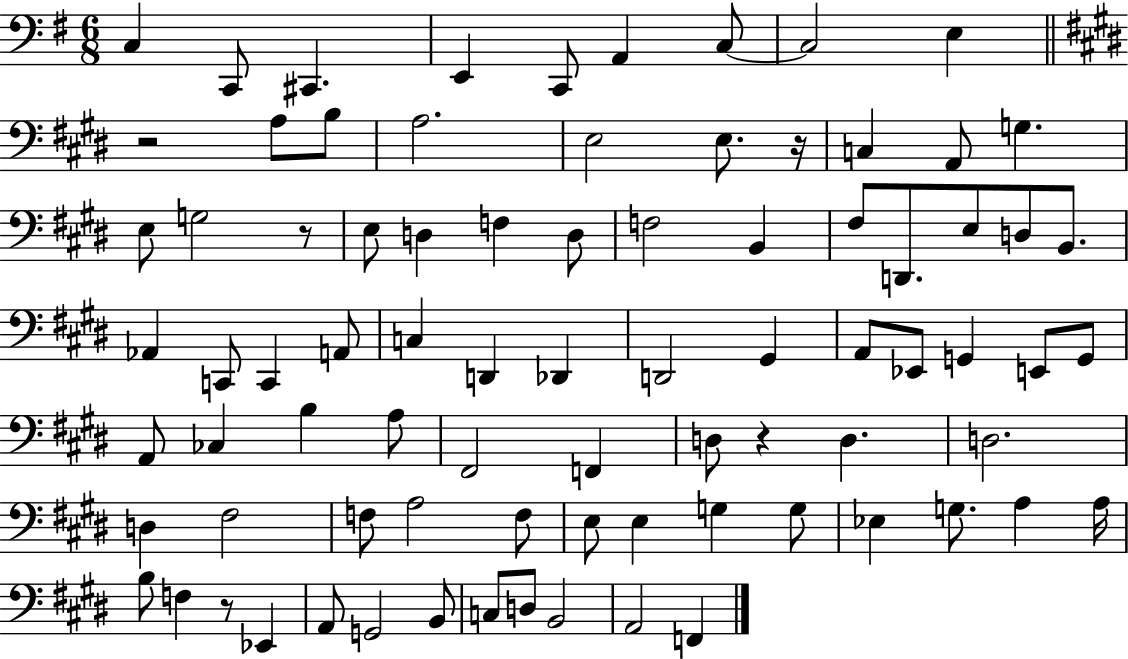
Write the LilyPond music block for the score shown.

{
  \clef bass
  \numericTimeSignature
  \time 6/8
  \key g \major
  c4 c,8 cis,4. | e,4 c,8 a,4 c8~ | c2 e4 | \bar "||" \break \key e \major r2 a8 b8 | a2. | e2 e8. r16 | c4 a,8 g4. | \break e8 g2 r8 | e8 d4 f4 d8 | f2 b,4 | fis8 d,8. e8 d8 b,8. | \break aes,4 c,8 c,4 a,8 | c4 d,4 des,4 | d,2 gis,4 | a,8 ees,8 g,4 e,8 g,8 | \break a,8 ces4 b4 a8 | fis,2 f,4 | d8 r4 d4. | d2. | \break d4 fis2 | f8 a2 f8 | e8 e4 g4 g8 | ees4 g8. a4 a16 | \break b8 f4 r8 ees,4 | a,8 g,2 b,8 | c8 d8 b,2 | a,2 f,4 | \break \bar "|."
}